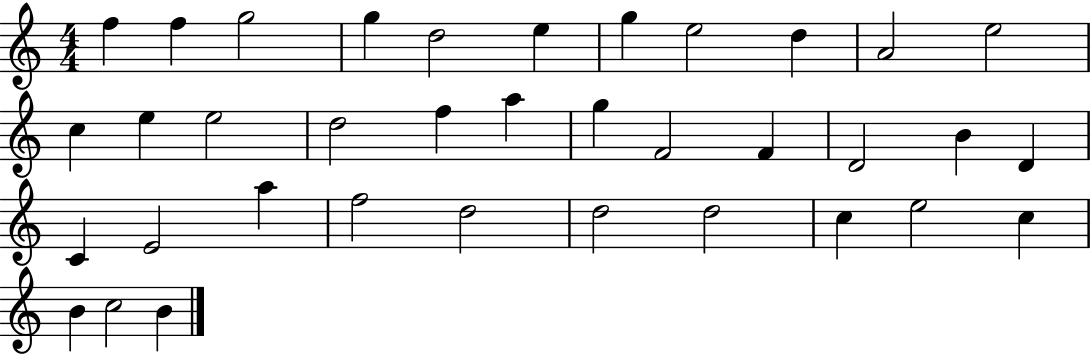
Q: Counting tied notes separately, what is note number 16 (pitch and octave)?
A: F5